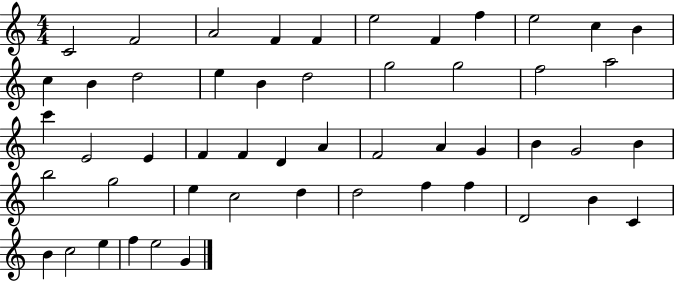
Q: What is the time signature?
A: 4/4